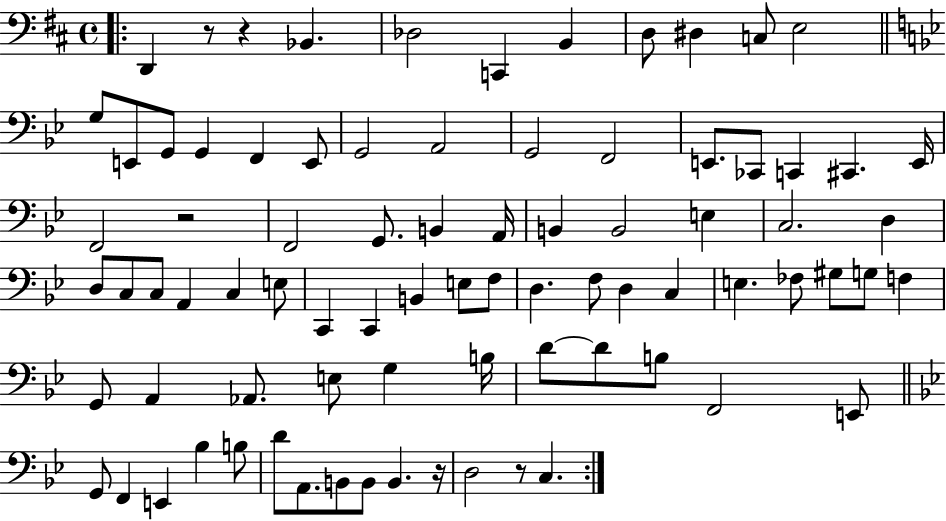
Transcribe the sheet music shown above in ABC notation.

X:1
T:
M:C
L:1/8
K:D clef=bass
|: D,,2 z z2 _B,,3 | _D,4 =C,,2 B,,2 | D, ^D,2 =C, E,4 ||
K:Gm clef=bass
G, =E,, G,, G,,2 F,,2 =E,, | G,,4 A,,4 | G,,4 F,,4 | =E,,3/2 _C,, =C,,2 ^C,,3 =E,,/2 |
F,,4 z4 | F,,4 G,,3/2 =B,,2 A,,/2 | =B,,2 =B,,4 =E,2 | C,6 D,2 |
D, C, C, A,,2 C,2 =E, | C,,2 C,,2 =B,,2 =E, F, | D,3 F, D,2 C,2 | =E,3 _F, ^G, =G, =F,2 |
G,, A,,2 _A,,3/2 =E, G,2 =B,/2 | D- D =B, F,,4 =E,, ||
K:Gm clef=bass
G,, F,,2 =E,,2 B,2 =B, | D A,,3/2 =B,, =B,, =B,,3 z/2 | D,4 z C,3 :|